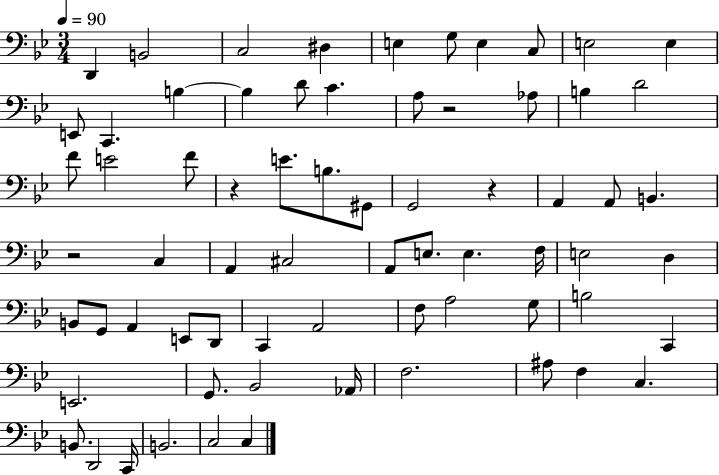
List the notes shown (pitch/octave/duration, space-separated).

D2/q B2/h C3/h D#3/q E3/q G3/e E3/q C3/e E3/h E3/q E2/e C2/q. B3/q B3/q D4/e C4/q. A3/e R/h Ab3/e B3/q D4/h F4/e E4/h F4/e R/q E4/e. B3/e. G#2/e G2/h R/q A2/q A2/e B2/q. R/h C3/q A2/q C#3/h A2/e E3/e. E3/q. F3/s E3/h D3/q B2/e G2/e A2/q E2/e D2/e C2/q A2/h F3/e A3/h G3/e B3/h C2/q E2/h. G2/e. Bb2/h Ab2/s F3/h. A#3/e F3/q C3/q. B2/e. D2/h C2/s B2/h. C3/h C3/q